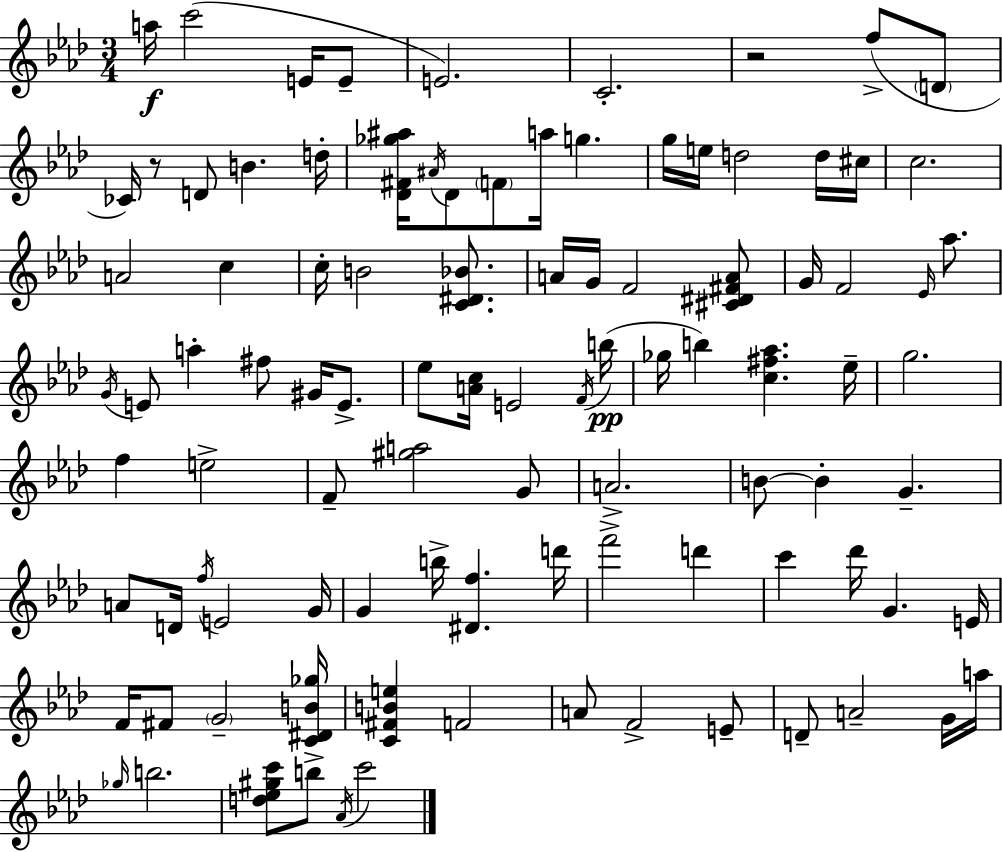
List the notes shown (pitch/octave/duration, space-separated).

A5/s C6/h E4/s E4/e E4/h. C4/h. R/h F5/e D4/e Cb4/s R/e D4/e B4/q. D5/s [Db4,F#4,Gb5,A#5]/s {A#4/s} Db4/e F4/e A5/s G5/q. G5/s E5/s D5/h D5/s C#5/s C5/h. A4/h C5/q C5/s B4/h [C4,D#4,Bb4]/e. A4/s G4/s F4/h [C#4,D#4,F#4,A4]/e G4/s F4/h {Eb4/s} Ab5/e. {G4/s} E4/e A5/q F#5/e G#4/s E4/e. Eb5/e [A4,C5]/s E4/h {F4/s} B5/s Gb5/s B5/q [C5,F#5,Ab5]/q. Eb5/s G5/h. F5/q E5/h F4/e [G#5,A5]/h G4/e A4/h. B4/e B4/q G4/q. A4/e D4/s {F5/s} E4/h G4/s G4/q B5/s [D#4,F5]/q. D6/s F6/h D6/q C6/q Db6/s G4/q. E4/s F4/s F#4/e G4/h [C4,D#4,B4,Gb5]/s [C4,F#4,B4,E5]/q F4/h A4/e F4/h E4/e D4/e A4/h G4/s A5/s {Gb5/s} B5/h. [D5,Eb5,G#5,C6]/e B5/e {Ab4/s} C6/h